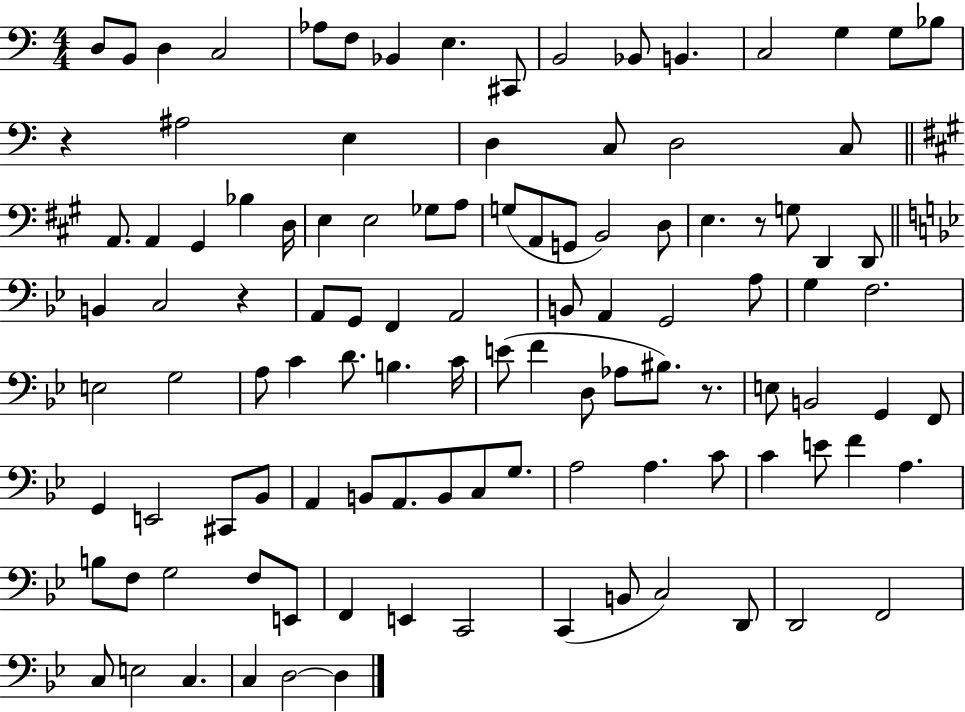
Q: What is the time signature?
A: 4/4